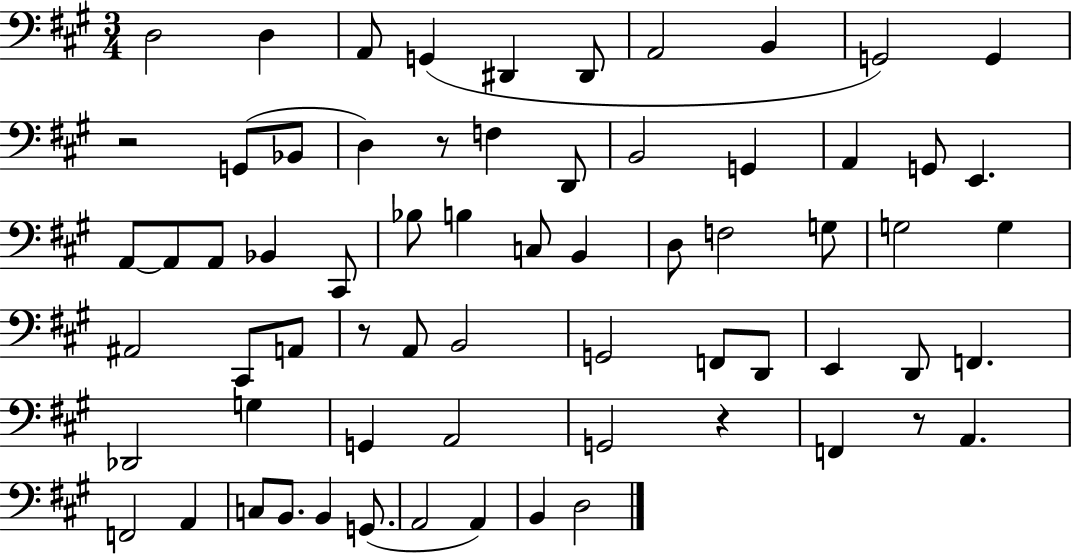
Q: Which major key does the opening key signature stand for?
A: A major